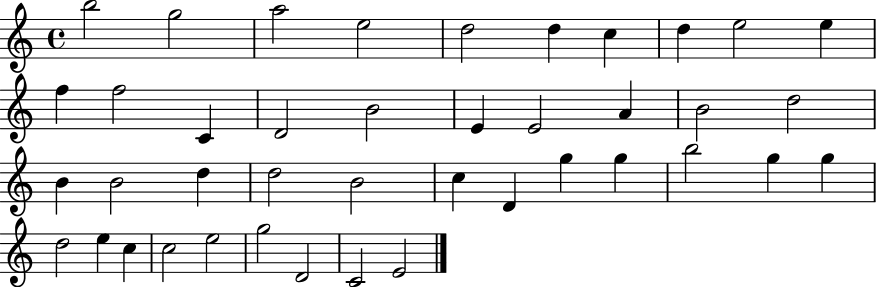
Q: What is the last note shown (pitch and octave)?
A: E4